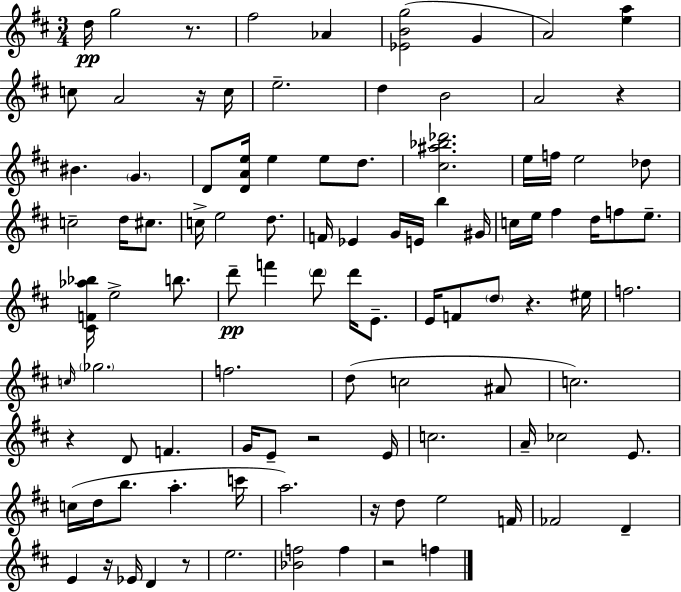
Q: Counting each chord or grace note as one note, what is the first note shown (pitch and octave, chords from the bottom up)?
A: D5